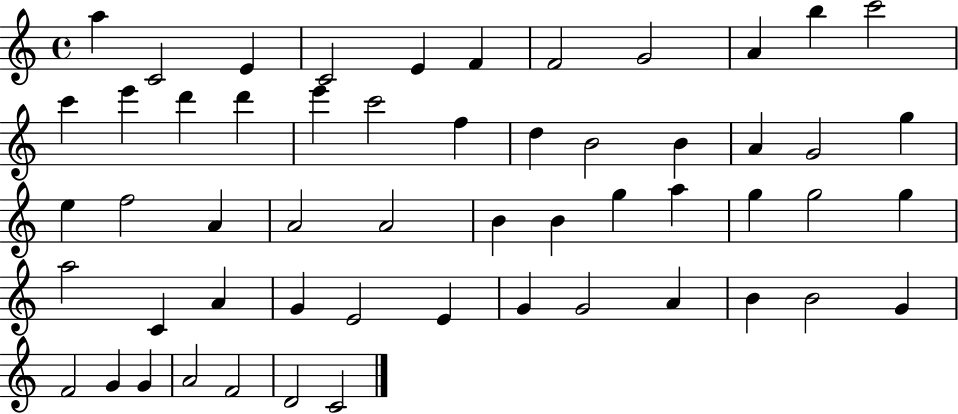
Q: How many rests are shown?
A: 0